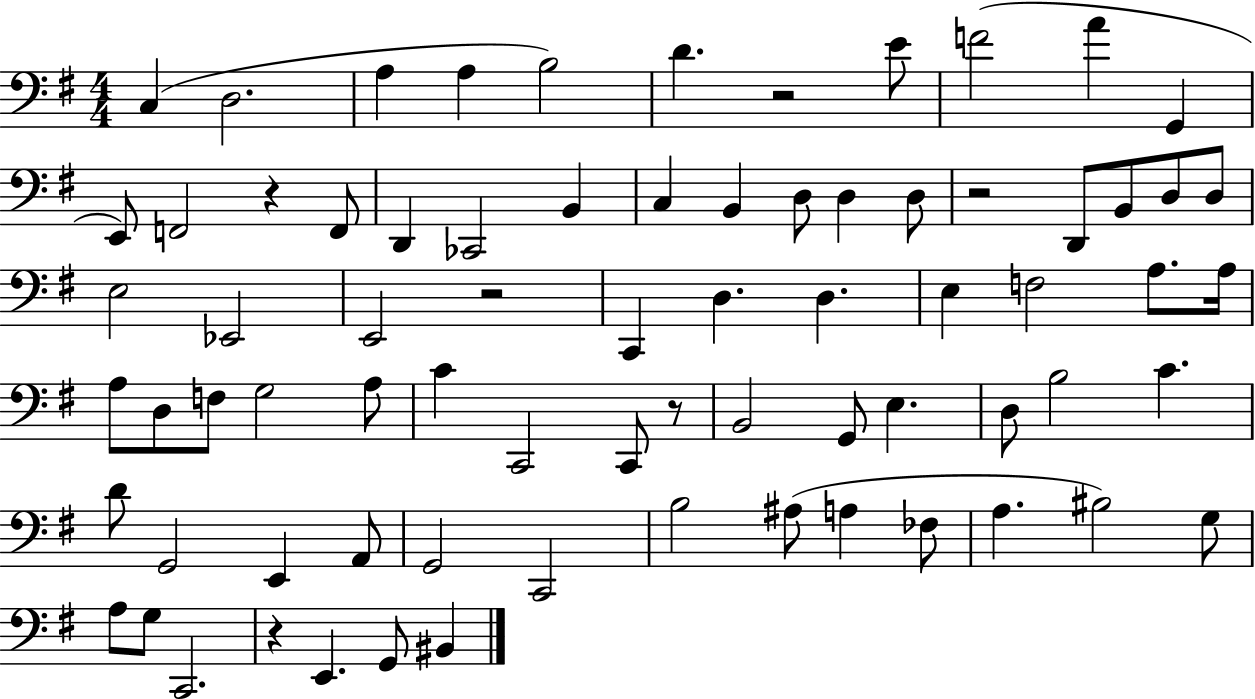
{
  \clef bass
  \numericTimeSignature
  \time 4/4
  \key g \major
  c4( d2. | a4 a4 b2) | d'4. r2 e'8 | f'2( a'4 g,4 | \break e,8) f,2 r4 f,8 | d,4 ces,2 b,4 | c4 b,4 d8 d4 d8 | r2 d,8 b,8 d8 d8 | \break e2 ees,2 | e,2 r2 | c,4 d4. d4. | e4 f2 a8. a16 | \break a8 d8 f8 g2 a8 | c'4 c,2 c,8 r8 | b,2 g,8 e4. | d8 b2 c'4. | \break d'8 g,2 e,4 a,8 | g,2 c,2 | b2 ais8( a4 fes8 | a4. bis2) g8 | \break a8 g8 c,2. | r4 e,4. g,8 bis,4 | \bar "|."
}